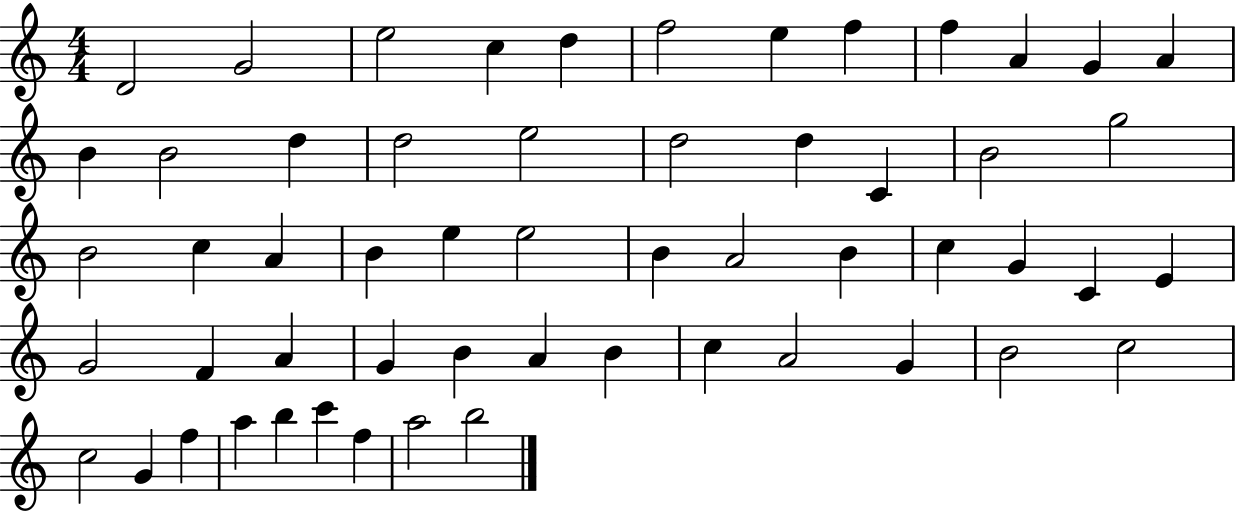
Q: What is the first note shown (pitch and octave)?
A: D4